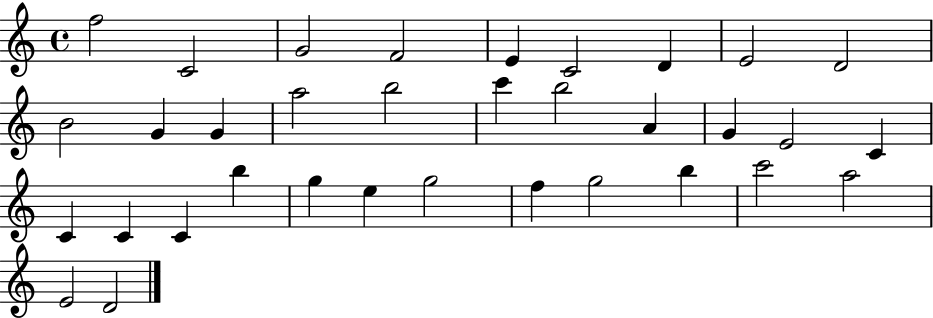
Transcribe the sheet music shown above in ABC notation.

X:1
T:
M:C
L:1/8
K:C
f4 C4 | G4 F4 | E2 C4 D2 | E4 D4 |
B4 G2 G2 | a4 b4 | c'2 b4 A2 | G2 E4 C2 |
C2 C2 C2 b2 | g2 e2 g4 | f2 g4 b2 | c'4 a4 |
E4 D4 |]